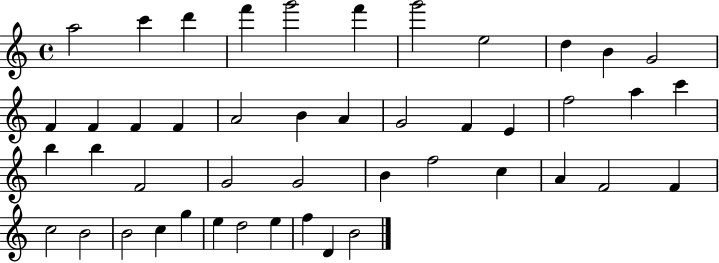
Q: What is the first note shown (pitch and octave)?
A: A5